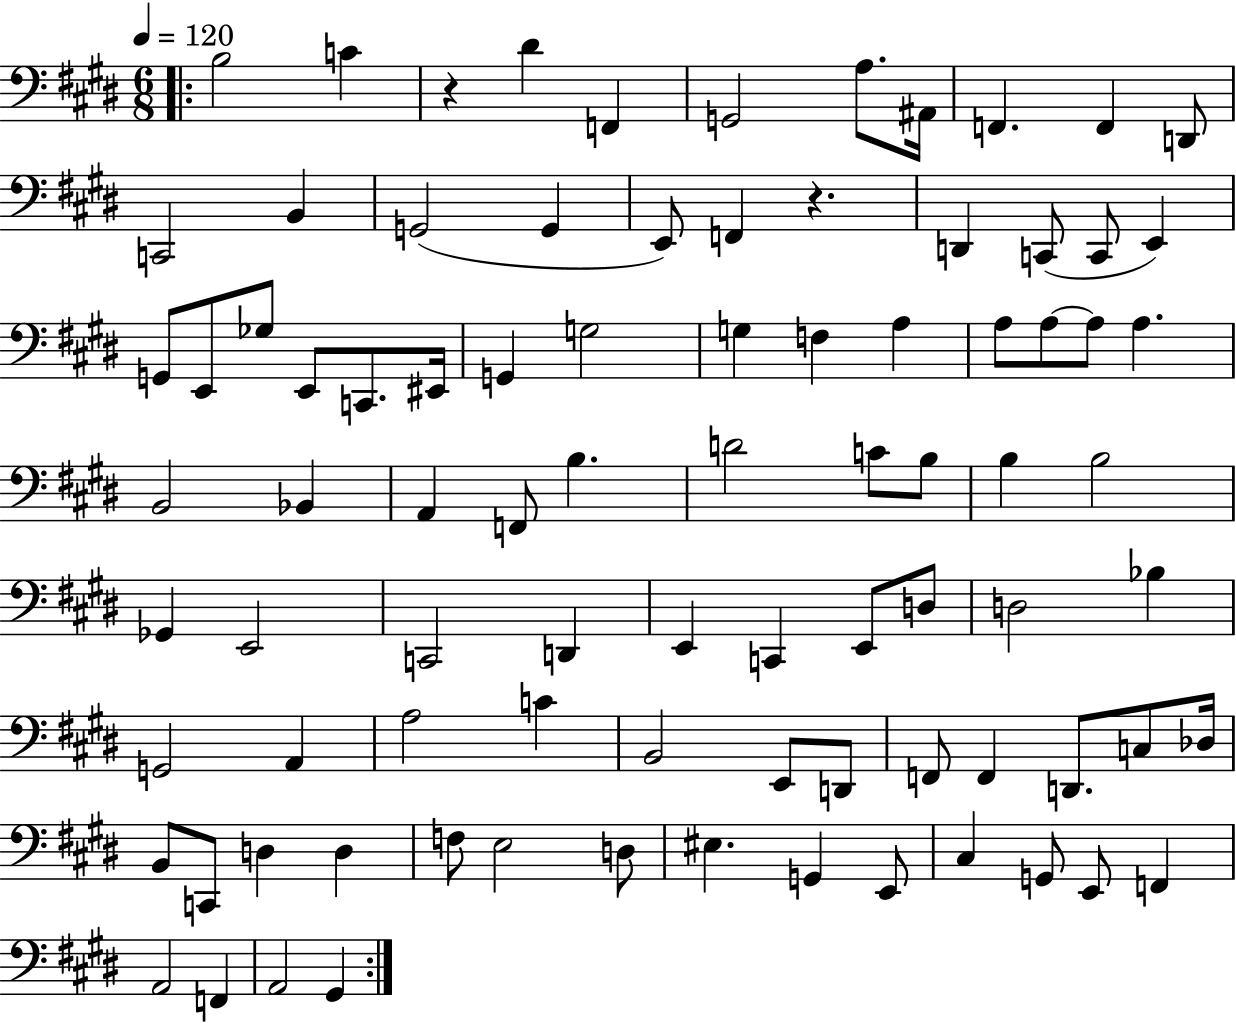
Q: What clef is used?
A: bass